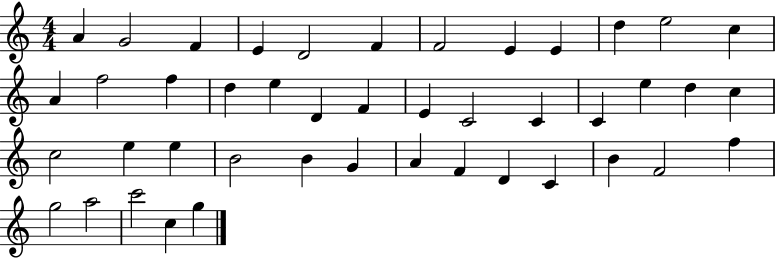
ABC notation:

X:1
T:
M:4/4
L:1/8
K:C
A2 G4 F2 | E2 D4 F2 | F4 E2 E2 | d2 e4 c2 |
A2 f4 f2 | d2 e2 D2 F2 | E2 C4 C2 | C2 e2 d2 c2 |
c4 e2 e2 | B4 B2 G2 | A2 F2 D2 C2 | B2 F4 f2 |
g4 a4 | c'4 c2 g2 |]